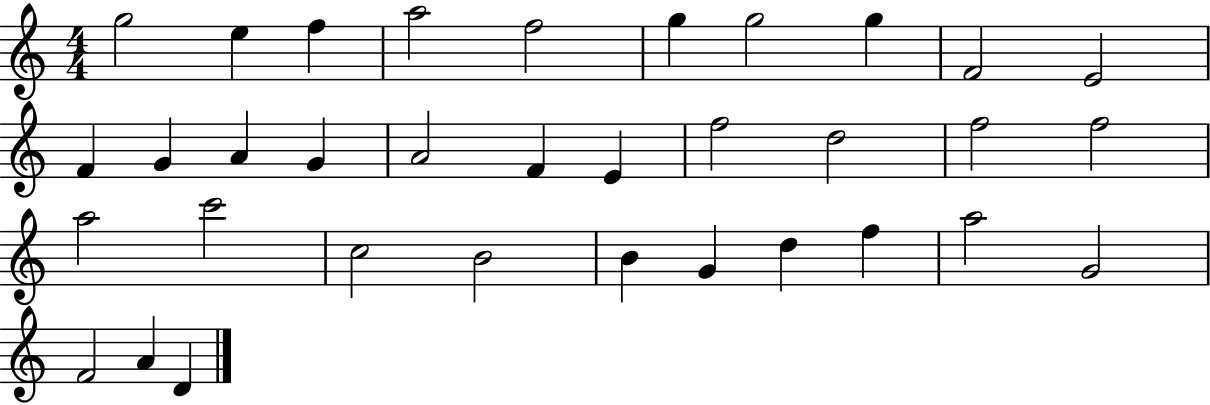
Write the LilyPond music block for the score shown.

{
  \clef treble
  \numericTimeSignature
  \time 4/4
  \key c \major
  g''2 e''4 f''4 | a''2 f''2 | g''4 g''2 g''4 | f'2 e'2 | \break f'4 g'4 a'4 g'4 | a'2 f'4 e'4 | f''2 d''2 | f''2 f''2 | \break a''2 c'''2 | c''2 b'2 | b'4 g'4 d''4 f''4 | a''2 g'2 | \break f'2 a'4 d'4 | \bar "|."
}